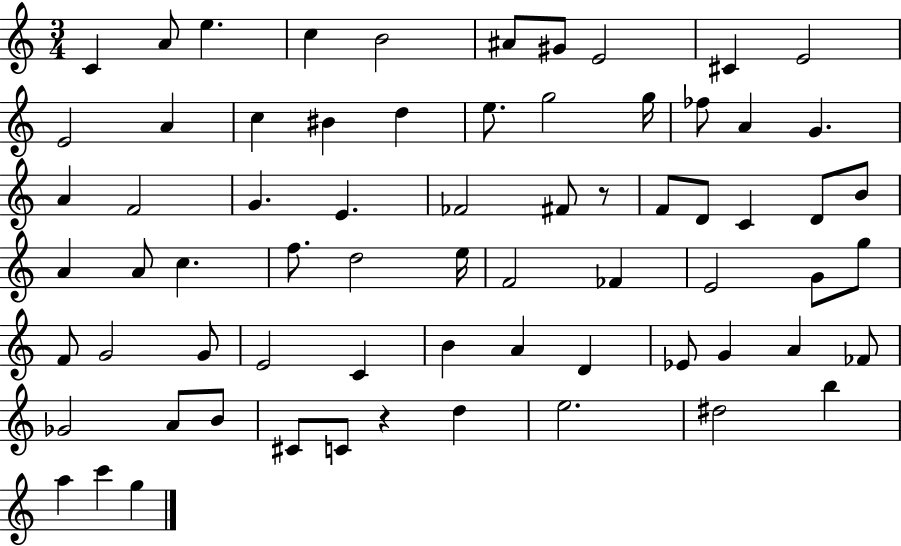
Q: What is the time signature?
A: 3/4